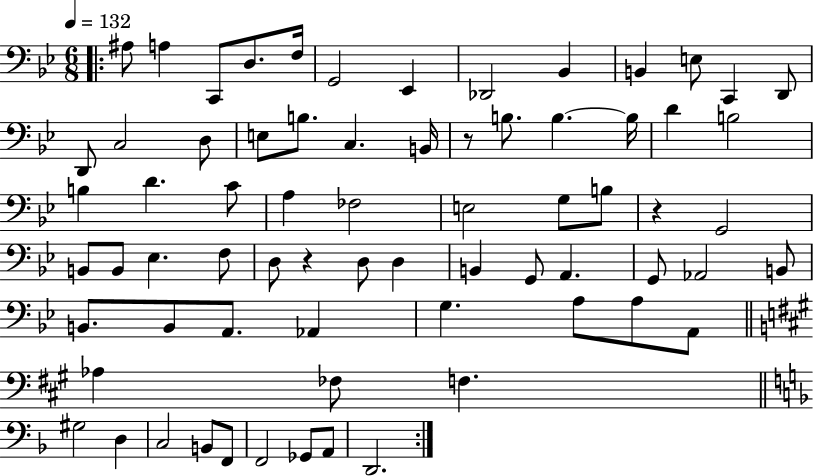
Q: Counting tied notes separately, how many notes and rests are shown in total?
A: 70